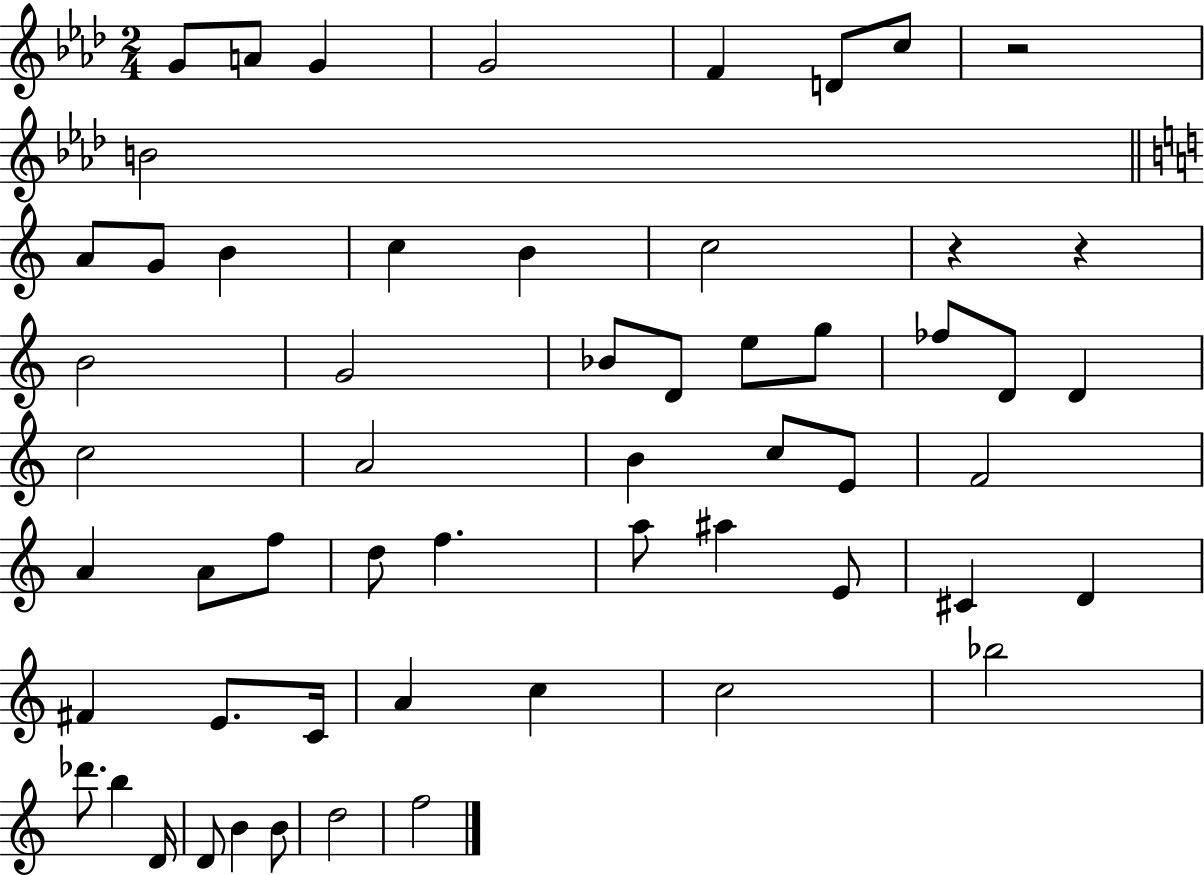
X:1
T:
M:2/4
L:1/8
K:Ab
G =A G2 | G4 | F2 =D c | z4 |
=B4 ||
K:C
A G B2 | c2 B2 | c4 | z2 z2 |
B4 | G4 | _B D e g | _f D D2 |
c4 | A4 | B2 c E | F4 |
A2 A f | d f3 | a ^a2 E | ^C2 D2 |
^F2 E3/2 C/2 | A2 c2 | c4 | _b4 |
_d'3/2 b2 =D/2 | D B2 B | d4 | f4 |]